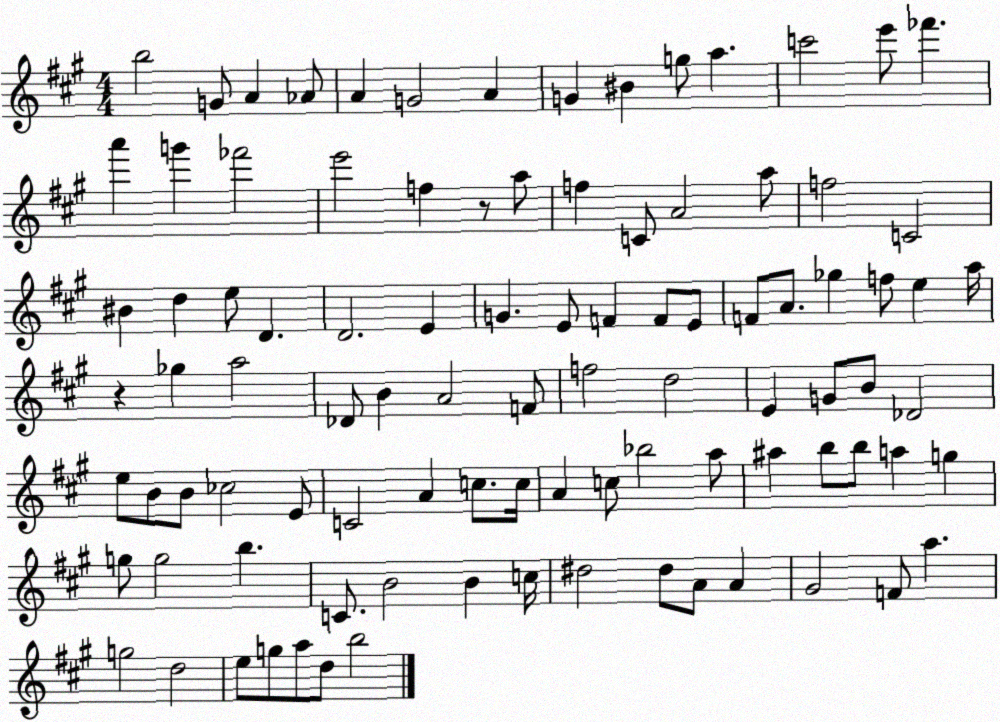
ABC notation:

X:1
T:
M:4/4
L:1/8
K:A
b4 =G A2 _A | A2 =G4 A2 | =G2 ^B2 =g a3 | =c'4 e' _f'3 |
a'2 =g'2 _f'4 | e'4 =f2 z a | =f2 =C A4 a | =f4 =C4 |
^B2 d2 e D3 | D6 E2 | =G3 E =F2 =F E | =F A3/2 _g2 =f e2 a/2 |
z2 _g2 a4 | _D B2 A4 =F | =f4 d4 | E2 =G B _D4 |
e B B _c4 E | =C4 A2 =c3/2 =c/2 | A2 =c _b4 a | ^a2 b b =a2 =g2 |
=g =g4 b3 | =C3/2 B4 B2 =c/2 | ^d4 ^d A A2 | G4 =F a3 |
=g4 d4 | e =g a d b4 |]